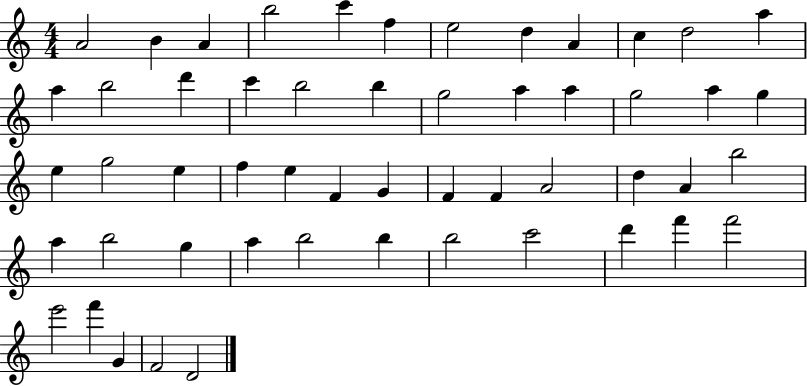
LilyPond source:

{
  \clef treble
  \numericTimeSignature
  \time 4/4
  \key c \major
  a'2 b'4 a'4 | b''2 c'''4 f''4 | e''2 d''4 a'4 | c''4 d''2 a''4 | \break a''4 b''2 d'''4 | c'''4 b''2 b''4 | g''2 a''4 a''4 | g''2 a''4 g''4 | \break e''4 g''2 e''4 | f''4 e''4 f'4 g'4 | f'4 f'4 a'2 | d''4 a'4 b''2 | \break a''4 b''2 g''4 | a''4 b''2 b''4 | b''2 c'''2 | d'''4 f'''4 f'''2 | \break e'''2 f'''4 g'4 | f'2 d'2 | \bar "|."
}